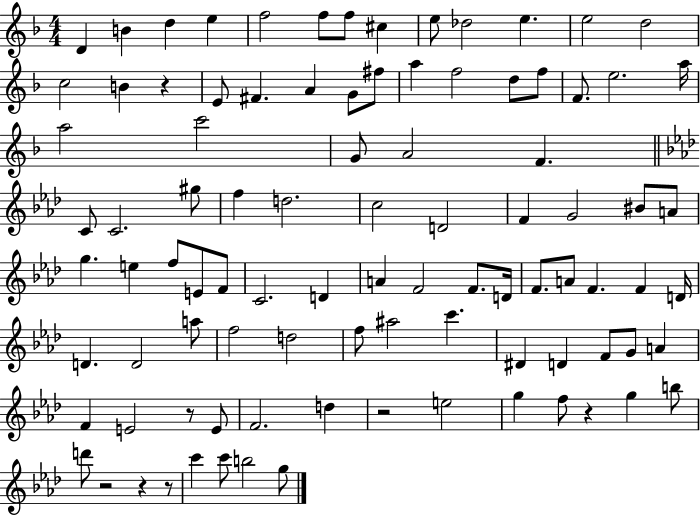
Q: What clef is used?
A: treble